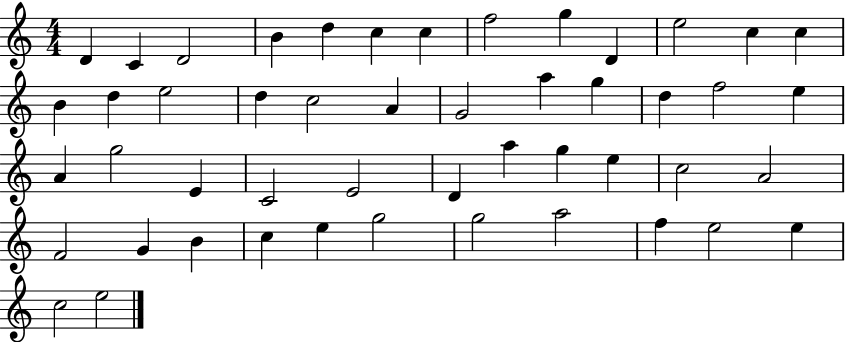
D4/q C4/q D4/h B4/q D5/q C5/q C5/q F5/h G5/q D4/q E5/h C5/q C5/q B4/q D5/q E5/h D5/q C5/h A4/q G4/h A5/q G5/q D5/q F5/h E5/q A4/q G5/h E4/q C4/h E4/h D4/q A5/q G5/q E5/q C5/h A4/h F4/h G4/q B4/q C5/q E5/q G5/h G5/h A5/h F5/q E5/h E5/q C5/h E5/h